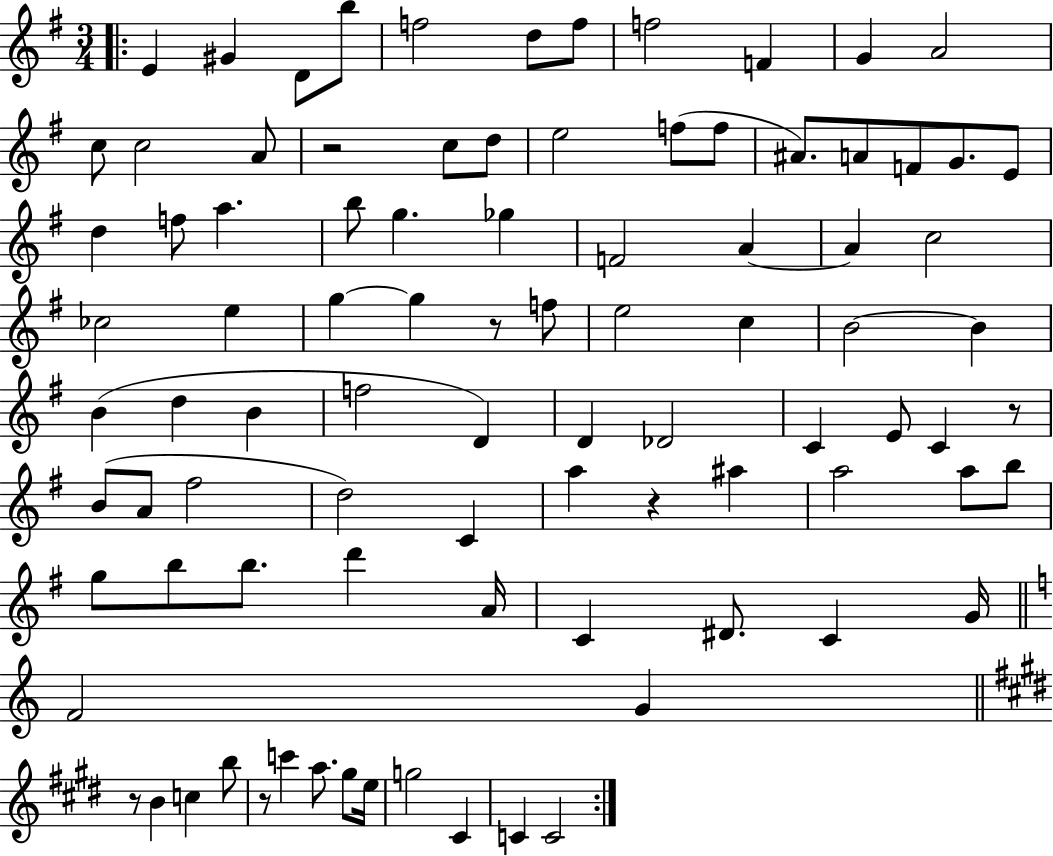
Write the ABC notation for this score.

X:1
T:
M:3/4
L:1/8
K:G
|: E2 ^G2 D b | =f4 d =f | =f4 =F2 | G2 A4 |
c c4 A | z4 c d | e4 (=f =f | ^A3/2) =A =F G3/2 E |
d2 =f a3 | b g3 _g2 | =F4 A2- | A2 c4 |
_c4 e2 | g2- g2 z =f | e4 c2 | B4- B2 |
(B2 d2 B2 | =f4 D2) | D2 _D4 | C2 E C2 z |
(B A f4 | d4) C2 | a2 z2 ^a2 | a4 a b |
g b b3/2 d'2 A/2 | C2 ^D3/2 C2 G/2 ||
K:C
F4 G2 ||
K:E
z B2 =c2 b | z =c'2 a3/2 g e/2 | =g4 C2 | =C2 =C4 :|